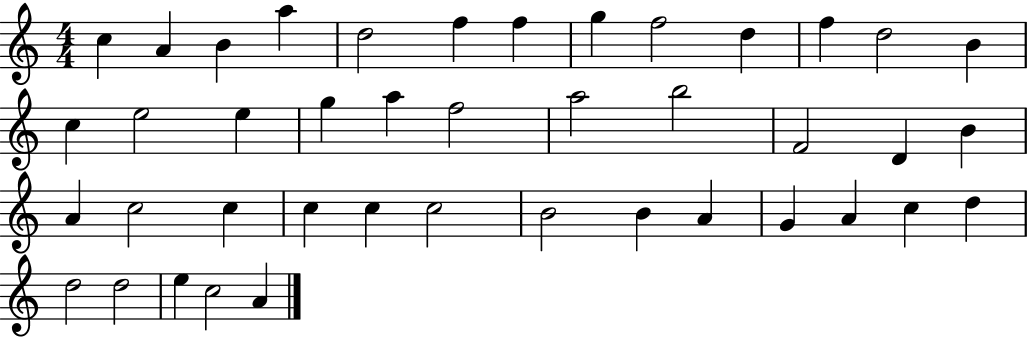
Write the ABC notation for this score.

X:1
T:
M:4/4
L:1/8
K:C
c2 A2 B2 a2 | d4 f2 f2 | g2 f4 d2 | f2 d4 B2 |
c2 e4 e2 | g2 a2 f4 | a4 b4 | F4 D2 B2 |
A2 c4 c2 | c2 c2 c4 | B4 B2 A2 | G2 A2 c2 d2 |
d4 d4 | e2 c4 A2 |]